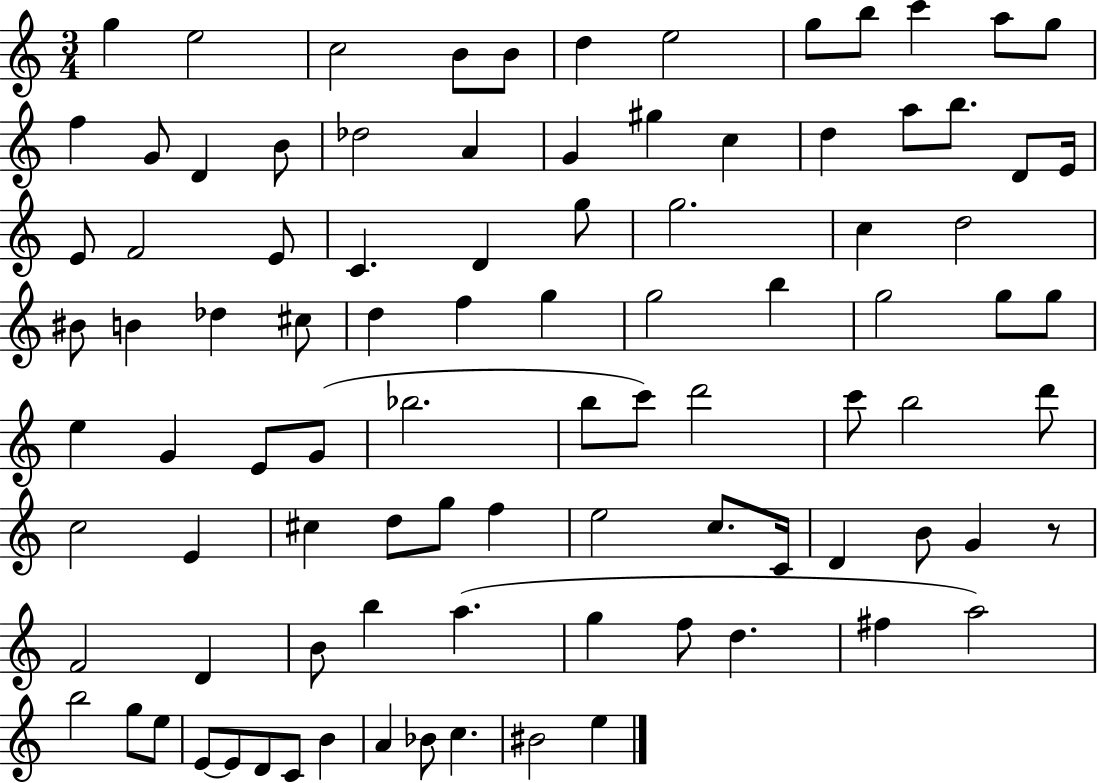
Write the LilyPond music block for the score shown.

{
  \clef treble
  \numericTimeSignature
  \time 3/4
  \key c \major
  g''4 e''2 | c''2 b'8 b'8 | d''4 e''2 | g''8 b''8 c'''4 a''8 g''8 | \break f''4 g'8 d'4 b'8 | des''2 a'4 | g'4 gis''4 c''4 | d''4 a''8 b''8. d'8 e'16 | \break e'8 f'2 e'8 | c'4. d'4 g''8 | g''2. | c''4 d''2 | \break bis'8 b'4 des''4 cis''8 | d''4 f''4 g''4 | g''2 b''4 | g''2 g''8 g''8 | \break e''4 g'4 e'8 g'8( | bes''2. | b''8 c'''8) d'''2 | c'''8 b''2 d'''8 | \break c''2 e'4 | cis''4 d''8 g''8 f''4 | e''2 c''8. c'16 | d'4 b'8 g'4 r8 | \break f'2 d'4 | b'8 b''4 a''4.( | g''4 f''8 d''4. | fis''4 a''2) | \break b''2 g''8 e''8 | e'8~ e'8 d'8 c'8 b'4 | a'4 bes'8 c''4. | bis'2 e''4 | \break \bar "|."
}